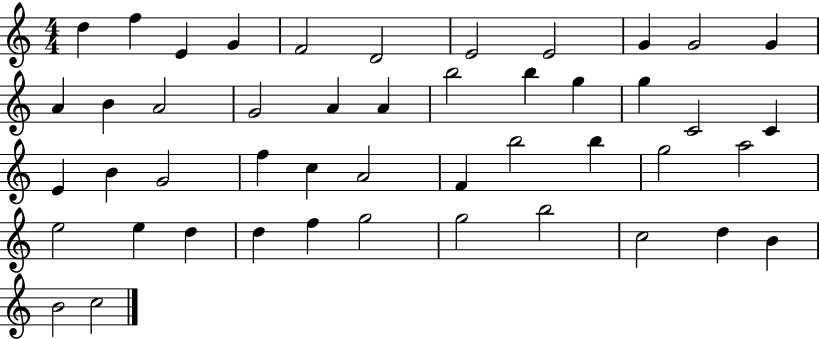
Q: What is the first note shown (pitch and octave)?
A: D5